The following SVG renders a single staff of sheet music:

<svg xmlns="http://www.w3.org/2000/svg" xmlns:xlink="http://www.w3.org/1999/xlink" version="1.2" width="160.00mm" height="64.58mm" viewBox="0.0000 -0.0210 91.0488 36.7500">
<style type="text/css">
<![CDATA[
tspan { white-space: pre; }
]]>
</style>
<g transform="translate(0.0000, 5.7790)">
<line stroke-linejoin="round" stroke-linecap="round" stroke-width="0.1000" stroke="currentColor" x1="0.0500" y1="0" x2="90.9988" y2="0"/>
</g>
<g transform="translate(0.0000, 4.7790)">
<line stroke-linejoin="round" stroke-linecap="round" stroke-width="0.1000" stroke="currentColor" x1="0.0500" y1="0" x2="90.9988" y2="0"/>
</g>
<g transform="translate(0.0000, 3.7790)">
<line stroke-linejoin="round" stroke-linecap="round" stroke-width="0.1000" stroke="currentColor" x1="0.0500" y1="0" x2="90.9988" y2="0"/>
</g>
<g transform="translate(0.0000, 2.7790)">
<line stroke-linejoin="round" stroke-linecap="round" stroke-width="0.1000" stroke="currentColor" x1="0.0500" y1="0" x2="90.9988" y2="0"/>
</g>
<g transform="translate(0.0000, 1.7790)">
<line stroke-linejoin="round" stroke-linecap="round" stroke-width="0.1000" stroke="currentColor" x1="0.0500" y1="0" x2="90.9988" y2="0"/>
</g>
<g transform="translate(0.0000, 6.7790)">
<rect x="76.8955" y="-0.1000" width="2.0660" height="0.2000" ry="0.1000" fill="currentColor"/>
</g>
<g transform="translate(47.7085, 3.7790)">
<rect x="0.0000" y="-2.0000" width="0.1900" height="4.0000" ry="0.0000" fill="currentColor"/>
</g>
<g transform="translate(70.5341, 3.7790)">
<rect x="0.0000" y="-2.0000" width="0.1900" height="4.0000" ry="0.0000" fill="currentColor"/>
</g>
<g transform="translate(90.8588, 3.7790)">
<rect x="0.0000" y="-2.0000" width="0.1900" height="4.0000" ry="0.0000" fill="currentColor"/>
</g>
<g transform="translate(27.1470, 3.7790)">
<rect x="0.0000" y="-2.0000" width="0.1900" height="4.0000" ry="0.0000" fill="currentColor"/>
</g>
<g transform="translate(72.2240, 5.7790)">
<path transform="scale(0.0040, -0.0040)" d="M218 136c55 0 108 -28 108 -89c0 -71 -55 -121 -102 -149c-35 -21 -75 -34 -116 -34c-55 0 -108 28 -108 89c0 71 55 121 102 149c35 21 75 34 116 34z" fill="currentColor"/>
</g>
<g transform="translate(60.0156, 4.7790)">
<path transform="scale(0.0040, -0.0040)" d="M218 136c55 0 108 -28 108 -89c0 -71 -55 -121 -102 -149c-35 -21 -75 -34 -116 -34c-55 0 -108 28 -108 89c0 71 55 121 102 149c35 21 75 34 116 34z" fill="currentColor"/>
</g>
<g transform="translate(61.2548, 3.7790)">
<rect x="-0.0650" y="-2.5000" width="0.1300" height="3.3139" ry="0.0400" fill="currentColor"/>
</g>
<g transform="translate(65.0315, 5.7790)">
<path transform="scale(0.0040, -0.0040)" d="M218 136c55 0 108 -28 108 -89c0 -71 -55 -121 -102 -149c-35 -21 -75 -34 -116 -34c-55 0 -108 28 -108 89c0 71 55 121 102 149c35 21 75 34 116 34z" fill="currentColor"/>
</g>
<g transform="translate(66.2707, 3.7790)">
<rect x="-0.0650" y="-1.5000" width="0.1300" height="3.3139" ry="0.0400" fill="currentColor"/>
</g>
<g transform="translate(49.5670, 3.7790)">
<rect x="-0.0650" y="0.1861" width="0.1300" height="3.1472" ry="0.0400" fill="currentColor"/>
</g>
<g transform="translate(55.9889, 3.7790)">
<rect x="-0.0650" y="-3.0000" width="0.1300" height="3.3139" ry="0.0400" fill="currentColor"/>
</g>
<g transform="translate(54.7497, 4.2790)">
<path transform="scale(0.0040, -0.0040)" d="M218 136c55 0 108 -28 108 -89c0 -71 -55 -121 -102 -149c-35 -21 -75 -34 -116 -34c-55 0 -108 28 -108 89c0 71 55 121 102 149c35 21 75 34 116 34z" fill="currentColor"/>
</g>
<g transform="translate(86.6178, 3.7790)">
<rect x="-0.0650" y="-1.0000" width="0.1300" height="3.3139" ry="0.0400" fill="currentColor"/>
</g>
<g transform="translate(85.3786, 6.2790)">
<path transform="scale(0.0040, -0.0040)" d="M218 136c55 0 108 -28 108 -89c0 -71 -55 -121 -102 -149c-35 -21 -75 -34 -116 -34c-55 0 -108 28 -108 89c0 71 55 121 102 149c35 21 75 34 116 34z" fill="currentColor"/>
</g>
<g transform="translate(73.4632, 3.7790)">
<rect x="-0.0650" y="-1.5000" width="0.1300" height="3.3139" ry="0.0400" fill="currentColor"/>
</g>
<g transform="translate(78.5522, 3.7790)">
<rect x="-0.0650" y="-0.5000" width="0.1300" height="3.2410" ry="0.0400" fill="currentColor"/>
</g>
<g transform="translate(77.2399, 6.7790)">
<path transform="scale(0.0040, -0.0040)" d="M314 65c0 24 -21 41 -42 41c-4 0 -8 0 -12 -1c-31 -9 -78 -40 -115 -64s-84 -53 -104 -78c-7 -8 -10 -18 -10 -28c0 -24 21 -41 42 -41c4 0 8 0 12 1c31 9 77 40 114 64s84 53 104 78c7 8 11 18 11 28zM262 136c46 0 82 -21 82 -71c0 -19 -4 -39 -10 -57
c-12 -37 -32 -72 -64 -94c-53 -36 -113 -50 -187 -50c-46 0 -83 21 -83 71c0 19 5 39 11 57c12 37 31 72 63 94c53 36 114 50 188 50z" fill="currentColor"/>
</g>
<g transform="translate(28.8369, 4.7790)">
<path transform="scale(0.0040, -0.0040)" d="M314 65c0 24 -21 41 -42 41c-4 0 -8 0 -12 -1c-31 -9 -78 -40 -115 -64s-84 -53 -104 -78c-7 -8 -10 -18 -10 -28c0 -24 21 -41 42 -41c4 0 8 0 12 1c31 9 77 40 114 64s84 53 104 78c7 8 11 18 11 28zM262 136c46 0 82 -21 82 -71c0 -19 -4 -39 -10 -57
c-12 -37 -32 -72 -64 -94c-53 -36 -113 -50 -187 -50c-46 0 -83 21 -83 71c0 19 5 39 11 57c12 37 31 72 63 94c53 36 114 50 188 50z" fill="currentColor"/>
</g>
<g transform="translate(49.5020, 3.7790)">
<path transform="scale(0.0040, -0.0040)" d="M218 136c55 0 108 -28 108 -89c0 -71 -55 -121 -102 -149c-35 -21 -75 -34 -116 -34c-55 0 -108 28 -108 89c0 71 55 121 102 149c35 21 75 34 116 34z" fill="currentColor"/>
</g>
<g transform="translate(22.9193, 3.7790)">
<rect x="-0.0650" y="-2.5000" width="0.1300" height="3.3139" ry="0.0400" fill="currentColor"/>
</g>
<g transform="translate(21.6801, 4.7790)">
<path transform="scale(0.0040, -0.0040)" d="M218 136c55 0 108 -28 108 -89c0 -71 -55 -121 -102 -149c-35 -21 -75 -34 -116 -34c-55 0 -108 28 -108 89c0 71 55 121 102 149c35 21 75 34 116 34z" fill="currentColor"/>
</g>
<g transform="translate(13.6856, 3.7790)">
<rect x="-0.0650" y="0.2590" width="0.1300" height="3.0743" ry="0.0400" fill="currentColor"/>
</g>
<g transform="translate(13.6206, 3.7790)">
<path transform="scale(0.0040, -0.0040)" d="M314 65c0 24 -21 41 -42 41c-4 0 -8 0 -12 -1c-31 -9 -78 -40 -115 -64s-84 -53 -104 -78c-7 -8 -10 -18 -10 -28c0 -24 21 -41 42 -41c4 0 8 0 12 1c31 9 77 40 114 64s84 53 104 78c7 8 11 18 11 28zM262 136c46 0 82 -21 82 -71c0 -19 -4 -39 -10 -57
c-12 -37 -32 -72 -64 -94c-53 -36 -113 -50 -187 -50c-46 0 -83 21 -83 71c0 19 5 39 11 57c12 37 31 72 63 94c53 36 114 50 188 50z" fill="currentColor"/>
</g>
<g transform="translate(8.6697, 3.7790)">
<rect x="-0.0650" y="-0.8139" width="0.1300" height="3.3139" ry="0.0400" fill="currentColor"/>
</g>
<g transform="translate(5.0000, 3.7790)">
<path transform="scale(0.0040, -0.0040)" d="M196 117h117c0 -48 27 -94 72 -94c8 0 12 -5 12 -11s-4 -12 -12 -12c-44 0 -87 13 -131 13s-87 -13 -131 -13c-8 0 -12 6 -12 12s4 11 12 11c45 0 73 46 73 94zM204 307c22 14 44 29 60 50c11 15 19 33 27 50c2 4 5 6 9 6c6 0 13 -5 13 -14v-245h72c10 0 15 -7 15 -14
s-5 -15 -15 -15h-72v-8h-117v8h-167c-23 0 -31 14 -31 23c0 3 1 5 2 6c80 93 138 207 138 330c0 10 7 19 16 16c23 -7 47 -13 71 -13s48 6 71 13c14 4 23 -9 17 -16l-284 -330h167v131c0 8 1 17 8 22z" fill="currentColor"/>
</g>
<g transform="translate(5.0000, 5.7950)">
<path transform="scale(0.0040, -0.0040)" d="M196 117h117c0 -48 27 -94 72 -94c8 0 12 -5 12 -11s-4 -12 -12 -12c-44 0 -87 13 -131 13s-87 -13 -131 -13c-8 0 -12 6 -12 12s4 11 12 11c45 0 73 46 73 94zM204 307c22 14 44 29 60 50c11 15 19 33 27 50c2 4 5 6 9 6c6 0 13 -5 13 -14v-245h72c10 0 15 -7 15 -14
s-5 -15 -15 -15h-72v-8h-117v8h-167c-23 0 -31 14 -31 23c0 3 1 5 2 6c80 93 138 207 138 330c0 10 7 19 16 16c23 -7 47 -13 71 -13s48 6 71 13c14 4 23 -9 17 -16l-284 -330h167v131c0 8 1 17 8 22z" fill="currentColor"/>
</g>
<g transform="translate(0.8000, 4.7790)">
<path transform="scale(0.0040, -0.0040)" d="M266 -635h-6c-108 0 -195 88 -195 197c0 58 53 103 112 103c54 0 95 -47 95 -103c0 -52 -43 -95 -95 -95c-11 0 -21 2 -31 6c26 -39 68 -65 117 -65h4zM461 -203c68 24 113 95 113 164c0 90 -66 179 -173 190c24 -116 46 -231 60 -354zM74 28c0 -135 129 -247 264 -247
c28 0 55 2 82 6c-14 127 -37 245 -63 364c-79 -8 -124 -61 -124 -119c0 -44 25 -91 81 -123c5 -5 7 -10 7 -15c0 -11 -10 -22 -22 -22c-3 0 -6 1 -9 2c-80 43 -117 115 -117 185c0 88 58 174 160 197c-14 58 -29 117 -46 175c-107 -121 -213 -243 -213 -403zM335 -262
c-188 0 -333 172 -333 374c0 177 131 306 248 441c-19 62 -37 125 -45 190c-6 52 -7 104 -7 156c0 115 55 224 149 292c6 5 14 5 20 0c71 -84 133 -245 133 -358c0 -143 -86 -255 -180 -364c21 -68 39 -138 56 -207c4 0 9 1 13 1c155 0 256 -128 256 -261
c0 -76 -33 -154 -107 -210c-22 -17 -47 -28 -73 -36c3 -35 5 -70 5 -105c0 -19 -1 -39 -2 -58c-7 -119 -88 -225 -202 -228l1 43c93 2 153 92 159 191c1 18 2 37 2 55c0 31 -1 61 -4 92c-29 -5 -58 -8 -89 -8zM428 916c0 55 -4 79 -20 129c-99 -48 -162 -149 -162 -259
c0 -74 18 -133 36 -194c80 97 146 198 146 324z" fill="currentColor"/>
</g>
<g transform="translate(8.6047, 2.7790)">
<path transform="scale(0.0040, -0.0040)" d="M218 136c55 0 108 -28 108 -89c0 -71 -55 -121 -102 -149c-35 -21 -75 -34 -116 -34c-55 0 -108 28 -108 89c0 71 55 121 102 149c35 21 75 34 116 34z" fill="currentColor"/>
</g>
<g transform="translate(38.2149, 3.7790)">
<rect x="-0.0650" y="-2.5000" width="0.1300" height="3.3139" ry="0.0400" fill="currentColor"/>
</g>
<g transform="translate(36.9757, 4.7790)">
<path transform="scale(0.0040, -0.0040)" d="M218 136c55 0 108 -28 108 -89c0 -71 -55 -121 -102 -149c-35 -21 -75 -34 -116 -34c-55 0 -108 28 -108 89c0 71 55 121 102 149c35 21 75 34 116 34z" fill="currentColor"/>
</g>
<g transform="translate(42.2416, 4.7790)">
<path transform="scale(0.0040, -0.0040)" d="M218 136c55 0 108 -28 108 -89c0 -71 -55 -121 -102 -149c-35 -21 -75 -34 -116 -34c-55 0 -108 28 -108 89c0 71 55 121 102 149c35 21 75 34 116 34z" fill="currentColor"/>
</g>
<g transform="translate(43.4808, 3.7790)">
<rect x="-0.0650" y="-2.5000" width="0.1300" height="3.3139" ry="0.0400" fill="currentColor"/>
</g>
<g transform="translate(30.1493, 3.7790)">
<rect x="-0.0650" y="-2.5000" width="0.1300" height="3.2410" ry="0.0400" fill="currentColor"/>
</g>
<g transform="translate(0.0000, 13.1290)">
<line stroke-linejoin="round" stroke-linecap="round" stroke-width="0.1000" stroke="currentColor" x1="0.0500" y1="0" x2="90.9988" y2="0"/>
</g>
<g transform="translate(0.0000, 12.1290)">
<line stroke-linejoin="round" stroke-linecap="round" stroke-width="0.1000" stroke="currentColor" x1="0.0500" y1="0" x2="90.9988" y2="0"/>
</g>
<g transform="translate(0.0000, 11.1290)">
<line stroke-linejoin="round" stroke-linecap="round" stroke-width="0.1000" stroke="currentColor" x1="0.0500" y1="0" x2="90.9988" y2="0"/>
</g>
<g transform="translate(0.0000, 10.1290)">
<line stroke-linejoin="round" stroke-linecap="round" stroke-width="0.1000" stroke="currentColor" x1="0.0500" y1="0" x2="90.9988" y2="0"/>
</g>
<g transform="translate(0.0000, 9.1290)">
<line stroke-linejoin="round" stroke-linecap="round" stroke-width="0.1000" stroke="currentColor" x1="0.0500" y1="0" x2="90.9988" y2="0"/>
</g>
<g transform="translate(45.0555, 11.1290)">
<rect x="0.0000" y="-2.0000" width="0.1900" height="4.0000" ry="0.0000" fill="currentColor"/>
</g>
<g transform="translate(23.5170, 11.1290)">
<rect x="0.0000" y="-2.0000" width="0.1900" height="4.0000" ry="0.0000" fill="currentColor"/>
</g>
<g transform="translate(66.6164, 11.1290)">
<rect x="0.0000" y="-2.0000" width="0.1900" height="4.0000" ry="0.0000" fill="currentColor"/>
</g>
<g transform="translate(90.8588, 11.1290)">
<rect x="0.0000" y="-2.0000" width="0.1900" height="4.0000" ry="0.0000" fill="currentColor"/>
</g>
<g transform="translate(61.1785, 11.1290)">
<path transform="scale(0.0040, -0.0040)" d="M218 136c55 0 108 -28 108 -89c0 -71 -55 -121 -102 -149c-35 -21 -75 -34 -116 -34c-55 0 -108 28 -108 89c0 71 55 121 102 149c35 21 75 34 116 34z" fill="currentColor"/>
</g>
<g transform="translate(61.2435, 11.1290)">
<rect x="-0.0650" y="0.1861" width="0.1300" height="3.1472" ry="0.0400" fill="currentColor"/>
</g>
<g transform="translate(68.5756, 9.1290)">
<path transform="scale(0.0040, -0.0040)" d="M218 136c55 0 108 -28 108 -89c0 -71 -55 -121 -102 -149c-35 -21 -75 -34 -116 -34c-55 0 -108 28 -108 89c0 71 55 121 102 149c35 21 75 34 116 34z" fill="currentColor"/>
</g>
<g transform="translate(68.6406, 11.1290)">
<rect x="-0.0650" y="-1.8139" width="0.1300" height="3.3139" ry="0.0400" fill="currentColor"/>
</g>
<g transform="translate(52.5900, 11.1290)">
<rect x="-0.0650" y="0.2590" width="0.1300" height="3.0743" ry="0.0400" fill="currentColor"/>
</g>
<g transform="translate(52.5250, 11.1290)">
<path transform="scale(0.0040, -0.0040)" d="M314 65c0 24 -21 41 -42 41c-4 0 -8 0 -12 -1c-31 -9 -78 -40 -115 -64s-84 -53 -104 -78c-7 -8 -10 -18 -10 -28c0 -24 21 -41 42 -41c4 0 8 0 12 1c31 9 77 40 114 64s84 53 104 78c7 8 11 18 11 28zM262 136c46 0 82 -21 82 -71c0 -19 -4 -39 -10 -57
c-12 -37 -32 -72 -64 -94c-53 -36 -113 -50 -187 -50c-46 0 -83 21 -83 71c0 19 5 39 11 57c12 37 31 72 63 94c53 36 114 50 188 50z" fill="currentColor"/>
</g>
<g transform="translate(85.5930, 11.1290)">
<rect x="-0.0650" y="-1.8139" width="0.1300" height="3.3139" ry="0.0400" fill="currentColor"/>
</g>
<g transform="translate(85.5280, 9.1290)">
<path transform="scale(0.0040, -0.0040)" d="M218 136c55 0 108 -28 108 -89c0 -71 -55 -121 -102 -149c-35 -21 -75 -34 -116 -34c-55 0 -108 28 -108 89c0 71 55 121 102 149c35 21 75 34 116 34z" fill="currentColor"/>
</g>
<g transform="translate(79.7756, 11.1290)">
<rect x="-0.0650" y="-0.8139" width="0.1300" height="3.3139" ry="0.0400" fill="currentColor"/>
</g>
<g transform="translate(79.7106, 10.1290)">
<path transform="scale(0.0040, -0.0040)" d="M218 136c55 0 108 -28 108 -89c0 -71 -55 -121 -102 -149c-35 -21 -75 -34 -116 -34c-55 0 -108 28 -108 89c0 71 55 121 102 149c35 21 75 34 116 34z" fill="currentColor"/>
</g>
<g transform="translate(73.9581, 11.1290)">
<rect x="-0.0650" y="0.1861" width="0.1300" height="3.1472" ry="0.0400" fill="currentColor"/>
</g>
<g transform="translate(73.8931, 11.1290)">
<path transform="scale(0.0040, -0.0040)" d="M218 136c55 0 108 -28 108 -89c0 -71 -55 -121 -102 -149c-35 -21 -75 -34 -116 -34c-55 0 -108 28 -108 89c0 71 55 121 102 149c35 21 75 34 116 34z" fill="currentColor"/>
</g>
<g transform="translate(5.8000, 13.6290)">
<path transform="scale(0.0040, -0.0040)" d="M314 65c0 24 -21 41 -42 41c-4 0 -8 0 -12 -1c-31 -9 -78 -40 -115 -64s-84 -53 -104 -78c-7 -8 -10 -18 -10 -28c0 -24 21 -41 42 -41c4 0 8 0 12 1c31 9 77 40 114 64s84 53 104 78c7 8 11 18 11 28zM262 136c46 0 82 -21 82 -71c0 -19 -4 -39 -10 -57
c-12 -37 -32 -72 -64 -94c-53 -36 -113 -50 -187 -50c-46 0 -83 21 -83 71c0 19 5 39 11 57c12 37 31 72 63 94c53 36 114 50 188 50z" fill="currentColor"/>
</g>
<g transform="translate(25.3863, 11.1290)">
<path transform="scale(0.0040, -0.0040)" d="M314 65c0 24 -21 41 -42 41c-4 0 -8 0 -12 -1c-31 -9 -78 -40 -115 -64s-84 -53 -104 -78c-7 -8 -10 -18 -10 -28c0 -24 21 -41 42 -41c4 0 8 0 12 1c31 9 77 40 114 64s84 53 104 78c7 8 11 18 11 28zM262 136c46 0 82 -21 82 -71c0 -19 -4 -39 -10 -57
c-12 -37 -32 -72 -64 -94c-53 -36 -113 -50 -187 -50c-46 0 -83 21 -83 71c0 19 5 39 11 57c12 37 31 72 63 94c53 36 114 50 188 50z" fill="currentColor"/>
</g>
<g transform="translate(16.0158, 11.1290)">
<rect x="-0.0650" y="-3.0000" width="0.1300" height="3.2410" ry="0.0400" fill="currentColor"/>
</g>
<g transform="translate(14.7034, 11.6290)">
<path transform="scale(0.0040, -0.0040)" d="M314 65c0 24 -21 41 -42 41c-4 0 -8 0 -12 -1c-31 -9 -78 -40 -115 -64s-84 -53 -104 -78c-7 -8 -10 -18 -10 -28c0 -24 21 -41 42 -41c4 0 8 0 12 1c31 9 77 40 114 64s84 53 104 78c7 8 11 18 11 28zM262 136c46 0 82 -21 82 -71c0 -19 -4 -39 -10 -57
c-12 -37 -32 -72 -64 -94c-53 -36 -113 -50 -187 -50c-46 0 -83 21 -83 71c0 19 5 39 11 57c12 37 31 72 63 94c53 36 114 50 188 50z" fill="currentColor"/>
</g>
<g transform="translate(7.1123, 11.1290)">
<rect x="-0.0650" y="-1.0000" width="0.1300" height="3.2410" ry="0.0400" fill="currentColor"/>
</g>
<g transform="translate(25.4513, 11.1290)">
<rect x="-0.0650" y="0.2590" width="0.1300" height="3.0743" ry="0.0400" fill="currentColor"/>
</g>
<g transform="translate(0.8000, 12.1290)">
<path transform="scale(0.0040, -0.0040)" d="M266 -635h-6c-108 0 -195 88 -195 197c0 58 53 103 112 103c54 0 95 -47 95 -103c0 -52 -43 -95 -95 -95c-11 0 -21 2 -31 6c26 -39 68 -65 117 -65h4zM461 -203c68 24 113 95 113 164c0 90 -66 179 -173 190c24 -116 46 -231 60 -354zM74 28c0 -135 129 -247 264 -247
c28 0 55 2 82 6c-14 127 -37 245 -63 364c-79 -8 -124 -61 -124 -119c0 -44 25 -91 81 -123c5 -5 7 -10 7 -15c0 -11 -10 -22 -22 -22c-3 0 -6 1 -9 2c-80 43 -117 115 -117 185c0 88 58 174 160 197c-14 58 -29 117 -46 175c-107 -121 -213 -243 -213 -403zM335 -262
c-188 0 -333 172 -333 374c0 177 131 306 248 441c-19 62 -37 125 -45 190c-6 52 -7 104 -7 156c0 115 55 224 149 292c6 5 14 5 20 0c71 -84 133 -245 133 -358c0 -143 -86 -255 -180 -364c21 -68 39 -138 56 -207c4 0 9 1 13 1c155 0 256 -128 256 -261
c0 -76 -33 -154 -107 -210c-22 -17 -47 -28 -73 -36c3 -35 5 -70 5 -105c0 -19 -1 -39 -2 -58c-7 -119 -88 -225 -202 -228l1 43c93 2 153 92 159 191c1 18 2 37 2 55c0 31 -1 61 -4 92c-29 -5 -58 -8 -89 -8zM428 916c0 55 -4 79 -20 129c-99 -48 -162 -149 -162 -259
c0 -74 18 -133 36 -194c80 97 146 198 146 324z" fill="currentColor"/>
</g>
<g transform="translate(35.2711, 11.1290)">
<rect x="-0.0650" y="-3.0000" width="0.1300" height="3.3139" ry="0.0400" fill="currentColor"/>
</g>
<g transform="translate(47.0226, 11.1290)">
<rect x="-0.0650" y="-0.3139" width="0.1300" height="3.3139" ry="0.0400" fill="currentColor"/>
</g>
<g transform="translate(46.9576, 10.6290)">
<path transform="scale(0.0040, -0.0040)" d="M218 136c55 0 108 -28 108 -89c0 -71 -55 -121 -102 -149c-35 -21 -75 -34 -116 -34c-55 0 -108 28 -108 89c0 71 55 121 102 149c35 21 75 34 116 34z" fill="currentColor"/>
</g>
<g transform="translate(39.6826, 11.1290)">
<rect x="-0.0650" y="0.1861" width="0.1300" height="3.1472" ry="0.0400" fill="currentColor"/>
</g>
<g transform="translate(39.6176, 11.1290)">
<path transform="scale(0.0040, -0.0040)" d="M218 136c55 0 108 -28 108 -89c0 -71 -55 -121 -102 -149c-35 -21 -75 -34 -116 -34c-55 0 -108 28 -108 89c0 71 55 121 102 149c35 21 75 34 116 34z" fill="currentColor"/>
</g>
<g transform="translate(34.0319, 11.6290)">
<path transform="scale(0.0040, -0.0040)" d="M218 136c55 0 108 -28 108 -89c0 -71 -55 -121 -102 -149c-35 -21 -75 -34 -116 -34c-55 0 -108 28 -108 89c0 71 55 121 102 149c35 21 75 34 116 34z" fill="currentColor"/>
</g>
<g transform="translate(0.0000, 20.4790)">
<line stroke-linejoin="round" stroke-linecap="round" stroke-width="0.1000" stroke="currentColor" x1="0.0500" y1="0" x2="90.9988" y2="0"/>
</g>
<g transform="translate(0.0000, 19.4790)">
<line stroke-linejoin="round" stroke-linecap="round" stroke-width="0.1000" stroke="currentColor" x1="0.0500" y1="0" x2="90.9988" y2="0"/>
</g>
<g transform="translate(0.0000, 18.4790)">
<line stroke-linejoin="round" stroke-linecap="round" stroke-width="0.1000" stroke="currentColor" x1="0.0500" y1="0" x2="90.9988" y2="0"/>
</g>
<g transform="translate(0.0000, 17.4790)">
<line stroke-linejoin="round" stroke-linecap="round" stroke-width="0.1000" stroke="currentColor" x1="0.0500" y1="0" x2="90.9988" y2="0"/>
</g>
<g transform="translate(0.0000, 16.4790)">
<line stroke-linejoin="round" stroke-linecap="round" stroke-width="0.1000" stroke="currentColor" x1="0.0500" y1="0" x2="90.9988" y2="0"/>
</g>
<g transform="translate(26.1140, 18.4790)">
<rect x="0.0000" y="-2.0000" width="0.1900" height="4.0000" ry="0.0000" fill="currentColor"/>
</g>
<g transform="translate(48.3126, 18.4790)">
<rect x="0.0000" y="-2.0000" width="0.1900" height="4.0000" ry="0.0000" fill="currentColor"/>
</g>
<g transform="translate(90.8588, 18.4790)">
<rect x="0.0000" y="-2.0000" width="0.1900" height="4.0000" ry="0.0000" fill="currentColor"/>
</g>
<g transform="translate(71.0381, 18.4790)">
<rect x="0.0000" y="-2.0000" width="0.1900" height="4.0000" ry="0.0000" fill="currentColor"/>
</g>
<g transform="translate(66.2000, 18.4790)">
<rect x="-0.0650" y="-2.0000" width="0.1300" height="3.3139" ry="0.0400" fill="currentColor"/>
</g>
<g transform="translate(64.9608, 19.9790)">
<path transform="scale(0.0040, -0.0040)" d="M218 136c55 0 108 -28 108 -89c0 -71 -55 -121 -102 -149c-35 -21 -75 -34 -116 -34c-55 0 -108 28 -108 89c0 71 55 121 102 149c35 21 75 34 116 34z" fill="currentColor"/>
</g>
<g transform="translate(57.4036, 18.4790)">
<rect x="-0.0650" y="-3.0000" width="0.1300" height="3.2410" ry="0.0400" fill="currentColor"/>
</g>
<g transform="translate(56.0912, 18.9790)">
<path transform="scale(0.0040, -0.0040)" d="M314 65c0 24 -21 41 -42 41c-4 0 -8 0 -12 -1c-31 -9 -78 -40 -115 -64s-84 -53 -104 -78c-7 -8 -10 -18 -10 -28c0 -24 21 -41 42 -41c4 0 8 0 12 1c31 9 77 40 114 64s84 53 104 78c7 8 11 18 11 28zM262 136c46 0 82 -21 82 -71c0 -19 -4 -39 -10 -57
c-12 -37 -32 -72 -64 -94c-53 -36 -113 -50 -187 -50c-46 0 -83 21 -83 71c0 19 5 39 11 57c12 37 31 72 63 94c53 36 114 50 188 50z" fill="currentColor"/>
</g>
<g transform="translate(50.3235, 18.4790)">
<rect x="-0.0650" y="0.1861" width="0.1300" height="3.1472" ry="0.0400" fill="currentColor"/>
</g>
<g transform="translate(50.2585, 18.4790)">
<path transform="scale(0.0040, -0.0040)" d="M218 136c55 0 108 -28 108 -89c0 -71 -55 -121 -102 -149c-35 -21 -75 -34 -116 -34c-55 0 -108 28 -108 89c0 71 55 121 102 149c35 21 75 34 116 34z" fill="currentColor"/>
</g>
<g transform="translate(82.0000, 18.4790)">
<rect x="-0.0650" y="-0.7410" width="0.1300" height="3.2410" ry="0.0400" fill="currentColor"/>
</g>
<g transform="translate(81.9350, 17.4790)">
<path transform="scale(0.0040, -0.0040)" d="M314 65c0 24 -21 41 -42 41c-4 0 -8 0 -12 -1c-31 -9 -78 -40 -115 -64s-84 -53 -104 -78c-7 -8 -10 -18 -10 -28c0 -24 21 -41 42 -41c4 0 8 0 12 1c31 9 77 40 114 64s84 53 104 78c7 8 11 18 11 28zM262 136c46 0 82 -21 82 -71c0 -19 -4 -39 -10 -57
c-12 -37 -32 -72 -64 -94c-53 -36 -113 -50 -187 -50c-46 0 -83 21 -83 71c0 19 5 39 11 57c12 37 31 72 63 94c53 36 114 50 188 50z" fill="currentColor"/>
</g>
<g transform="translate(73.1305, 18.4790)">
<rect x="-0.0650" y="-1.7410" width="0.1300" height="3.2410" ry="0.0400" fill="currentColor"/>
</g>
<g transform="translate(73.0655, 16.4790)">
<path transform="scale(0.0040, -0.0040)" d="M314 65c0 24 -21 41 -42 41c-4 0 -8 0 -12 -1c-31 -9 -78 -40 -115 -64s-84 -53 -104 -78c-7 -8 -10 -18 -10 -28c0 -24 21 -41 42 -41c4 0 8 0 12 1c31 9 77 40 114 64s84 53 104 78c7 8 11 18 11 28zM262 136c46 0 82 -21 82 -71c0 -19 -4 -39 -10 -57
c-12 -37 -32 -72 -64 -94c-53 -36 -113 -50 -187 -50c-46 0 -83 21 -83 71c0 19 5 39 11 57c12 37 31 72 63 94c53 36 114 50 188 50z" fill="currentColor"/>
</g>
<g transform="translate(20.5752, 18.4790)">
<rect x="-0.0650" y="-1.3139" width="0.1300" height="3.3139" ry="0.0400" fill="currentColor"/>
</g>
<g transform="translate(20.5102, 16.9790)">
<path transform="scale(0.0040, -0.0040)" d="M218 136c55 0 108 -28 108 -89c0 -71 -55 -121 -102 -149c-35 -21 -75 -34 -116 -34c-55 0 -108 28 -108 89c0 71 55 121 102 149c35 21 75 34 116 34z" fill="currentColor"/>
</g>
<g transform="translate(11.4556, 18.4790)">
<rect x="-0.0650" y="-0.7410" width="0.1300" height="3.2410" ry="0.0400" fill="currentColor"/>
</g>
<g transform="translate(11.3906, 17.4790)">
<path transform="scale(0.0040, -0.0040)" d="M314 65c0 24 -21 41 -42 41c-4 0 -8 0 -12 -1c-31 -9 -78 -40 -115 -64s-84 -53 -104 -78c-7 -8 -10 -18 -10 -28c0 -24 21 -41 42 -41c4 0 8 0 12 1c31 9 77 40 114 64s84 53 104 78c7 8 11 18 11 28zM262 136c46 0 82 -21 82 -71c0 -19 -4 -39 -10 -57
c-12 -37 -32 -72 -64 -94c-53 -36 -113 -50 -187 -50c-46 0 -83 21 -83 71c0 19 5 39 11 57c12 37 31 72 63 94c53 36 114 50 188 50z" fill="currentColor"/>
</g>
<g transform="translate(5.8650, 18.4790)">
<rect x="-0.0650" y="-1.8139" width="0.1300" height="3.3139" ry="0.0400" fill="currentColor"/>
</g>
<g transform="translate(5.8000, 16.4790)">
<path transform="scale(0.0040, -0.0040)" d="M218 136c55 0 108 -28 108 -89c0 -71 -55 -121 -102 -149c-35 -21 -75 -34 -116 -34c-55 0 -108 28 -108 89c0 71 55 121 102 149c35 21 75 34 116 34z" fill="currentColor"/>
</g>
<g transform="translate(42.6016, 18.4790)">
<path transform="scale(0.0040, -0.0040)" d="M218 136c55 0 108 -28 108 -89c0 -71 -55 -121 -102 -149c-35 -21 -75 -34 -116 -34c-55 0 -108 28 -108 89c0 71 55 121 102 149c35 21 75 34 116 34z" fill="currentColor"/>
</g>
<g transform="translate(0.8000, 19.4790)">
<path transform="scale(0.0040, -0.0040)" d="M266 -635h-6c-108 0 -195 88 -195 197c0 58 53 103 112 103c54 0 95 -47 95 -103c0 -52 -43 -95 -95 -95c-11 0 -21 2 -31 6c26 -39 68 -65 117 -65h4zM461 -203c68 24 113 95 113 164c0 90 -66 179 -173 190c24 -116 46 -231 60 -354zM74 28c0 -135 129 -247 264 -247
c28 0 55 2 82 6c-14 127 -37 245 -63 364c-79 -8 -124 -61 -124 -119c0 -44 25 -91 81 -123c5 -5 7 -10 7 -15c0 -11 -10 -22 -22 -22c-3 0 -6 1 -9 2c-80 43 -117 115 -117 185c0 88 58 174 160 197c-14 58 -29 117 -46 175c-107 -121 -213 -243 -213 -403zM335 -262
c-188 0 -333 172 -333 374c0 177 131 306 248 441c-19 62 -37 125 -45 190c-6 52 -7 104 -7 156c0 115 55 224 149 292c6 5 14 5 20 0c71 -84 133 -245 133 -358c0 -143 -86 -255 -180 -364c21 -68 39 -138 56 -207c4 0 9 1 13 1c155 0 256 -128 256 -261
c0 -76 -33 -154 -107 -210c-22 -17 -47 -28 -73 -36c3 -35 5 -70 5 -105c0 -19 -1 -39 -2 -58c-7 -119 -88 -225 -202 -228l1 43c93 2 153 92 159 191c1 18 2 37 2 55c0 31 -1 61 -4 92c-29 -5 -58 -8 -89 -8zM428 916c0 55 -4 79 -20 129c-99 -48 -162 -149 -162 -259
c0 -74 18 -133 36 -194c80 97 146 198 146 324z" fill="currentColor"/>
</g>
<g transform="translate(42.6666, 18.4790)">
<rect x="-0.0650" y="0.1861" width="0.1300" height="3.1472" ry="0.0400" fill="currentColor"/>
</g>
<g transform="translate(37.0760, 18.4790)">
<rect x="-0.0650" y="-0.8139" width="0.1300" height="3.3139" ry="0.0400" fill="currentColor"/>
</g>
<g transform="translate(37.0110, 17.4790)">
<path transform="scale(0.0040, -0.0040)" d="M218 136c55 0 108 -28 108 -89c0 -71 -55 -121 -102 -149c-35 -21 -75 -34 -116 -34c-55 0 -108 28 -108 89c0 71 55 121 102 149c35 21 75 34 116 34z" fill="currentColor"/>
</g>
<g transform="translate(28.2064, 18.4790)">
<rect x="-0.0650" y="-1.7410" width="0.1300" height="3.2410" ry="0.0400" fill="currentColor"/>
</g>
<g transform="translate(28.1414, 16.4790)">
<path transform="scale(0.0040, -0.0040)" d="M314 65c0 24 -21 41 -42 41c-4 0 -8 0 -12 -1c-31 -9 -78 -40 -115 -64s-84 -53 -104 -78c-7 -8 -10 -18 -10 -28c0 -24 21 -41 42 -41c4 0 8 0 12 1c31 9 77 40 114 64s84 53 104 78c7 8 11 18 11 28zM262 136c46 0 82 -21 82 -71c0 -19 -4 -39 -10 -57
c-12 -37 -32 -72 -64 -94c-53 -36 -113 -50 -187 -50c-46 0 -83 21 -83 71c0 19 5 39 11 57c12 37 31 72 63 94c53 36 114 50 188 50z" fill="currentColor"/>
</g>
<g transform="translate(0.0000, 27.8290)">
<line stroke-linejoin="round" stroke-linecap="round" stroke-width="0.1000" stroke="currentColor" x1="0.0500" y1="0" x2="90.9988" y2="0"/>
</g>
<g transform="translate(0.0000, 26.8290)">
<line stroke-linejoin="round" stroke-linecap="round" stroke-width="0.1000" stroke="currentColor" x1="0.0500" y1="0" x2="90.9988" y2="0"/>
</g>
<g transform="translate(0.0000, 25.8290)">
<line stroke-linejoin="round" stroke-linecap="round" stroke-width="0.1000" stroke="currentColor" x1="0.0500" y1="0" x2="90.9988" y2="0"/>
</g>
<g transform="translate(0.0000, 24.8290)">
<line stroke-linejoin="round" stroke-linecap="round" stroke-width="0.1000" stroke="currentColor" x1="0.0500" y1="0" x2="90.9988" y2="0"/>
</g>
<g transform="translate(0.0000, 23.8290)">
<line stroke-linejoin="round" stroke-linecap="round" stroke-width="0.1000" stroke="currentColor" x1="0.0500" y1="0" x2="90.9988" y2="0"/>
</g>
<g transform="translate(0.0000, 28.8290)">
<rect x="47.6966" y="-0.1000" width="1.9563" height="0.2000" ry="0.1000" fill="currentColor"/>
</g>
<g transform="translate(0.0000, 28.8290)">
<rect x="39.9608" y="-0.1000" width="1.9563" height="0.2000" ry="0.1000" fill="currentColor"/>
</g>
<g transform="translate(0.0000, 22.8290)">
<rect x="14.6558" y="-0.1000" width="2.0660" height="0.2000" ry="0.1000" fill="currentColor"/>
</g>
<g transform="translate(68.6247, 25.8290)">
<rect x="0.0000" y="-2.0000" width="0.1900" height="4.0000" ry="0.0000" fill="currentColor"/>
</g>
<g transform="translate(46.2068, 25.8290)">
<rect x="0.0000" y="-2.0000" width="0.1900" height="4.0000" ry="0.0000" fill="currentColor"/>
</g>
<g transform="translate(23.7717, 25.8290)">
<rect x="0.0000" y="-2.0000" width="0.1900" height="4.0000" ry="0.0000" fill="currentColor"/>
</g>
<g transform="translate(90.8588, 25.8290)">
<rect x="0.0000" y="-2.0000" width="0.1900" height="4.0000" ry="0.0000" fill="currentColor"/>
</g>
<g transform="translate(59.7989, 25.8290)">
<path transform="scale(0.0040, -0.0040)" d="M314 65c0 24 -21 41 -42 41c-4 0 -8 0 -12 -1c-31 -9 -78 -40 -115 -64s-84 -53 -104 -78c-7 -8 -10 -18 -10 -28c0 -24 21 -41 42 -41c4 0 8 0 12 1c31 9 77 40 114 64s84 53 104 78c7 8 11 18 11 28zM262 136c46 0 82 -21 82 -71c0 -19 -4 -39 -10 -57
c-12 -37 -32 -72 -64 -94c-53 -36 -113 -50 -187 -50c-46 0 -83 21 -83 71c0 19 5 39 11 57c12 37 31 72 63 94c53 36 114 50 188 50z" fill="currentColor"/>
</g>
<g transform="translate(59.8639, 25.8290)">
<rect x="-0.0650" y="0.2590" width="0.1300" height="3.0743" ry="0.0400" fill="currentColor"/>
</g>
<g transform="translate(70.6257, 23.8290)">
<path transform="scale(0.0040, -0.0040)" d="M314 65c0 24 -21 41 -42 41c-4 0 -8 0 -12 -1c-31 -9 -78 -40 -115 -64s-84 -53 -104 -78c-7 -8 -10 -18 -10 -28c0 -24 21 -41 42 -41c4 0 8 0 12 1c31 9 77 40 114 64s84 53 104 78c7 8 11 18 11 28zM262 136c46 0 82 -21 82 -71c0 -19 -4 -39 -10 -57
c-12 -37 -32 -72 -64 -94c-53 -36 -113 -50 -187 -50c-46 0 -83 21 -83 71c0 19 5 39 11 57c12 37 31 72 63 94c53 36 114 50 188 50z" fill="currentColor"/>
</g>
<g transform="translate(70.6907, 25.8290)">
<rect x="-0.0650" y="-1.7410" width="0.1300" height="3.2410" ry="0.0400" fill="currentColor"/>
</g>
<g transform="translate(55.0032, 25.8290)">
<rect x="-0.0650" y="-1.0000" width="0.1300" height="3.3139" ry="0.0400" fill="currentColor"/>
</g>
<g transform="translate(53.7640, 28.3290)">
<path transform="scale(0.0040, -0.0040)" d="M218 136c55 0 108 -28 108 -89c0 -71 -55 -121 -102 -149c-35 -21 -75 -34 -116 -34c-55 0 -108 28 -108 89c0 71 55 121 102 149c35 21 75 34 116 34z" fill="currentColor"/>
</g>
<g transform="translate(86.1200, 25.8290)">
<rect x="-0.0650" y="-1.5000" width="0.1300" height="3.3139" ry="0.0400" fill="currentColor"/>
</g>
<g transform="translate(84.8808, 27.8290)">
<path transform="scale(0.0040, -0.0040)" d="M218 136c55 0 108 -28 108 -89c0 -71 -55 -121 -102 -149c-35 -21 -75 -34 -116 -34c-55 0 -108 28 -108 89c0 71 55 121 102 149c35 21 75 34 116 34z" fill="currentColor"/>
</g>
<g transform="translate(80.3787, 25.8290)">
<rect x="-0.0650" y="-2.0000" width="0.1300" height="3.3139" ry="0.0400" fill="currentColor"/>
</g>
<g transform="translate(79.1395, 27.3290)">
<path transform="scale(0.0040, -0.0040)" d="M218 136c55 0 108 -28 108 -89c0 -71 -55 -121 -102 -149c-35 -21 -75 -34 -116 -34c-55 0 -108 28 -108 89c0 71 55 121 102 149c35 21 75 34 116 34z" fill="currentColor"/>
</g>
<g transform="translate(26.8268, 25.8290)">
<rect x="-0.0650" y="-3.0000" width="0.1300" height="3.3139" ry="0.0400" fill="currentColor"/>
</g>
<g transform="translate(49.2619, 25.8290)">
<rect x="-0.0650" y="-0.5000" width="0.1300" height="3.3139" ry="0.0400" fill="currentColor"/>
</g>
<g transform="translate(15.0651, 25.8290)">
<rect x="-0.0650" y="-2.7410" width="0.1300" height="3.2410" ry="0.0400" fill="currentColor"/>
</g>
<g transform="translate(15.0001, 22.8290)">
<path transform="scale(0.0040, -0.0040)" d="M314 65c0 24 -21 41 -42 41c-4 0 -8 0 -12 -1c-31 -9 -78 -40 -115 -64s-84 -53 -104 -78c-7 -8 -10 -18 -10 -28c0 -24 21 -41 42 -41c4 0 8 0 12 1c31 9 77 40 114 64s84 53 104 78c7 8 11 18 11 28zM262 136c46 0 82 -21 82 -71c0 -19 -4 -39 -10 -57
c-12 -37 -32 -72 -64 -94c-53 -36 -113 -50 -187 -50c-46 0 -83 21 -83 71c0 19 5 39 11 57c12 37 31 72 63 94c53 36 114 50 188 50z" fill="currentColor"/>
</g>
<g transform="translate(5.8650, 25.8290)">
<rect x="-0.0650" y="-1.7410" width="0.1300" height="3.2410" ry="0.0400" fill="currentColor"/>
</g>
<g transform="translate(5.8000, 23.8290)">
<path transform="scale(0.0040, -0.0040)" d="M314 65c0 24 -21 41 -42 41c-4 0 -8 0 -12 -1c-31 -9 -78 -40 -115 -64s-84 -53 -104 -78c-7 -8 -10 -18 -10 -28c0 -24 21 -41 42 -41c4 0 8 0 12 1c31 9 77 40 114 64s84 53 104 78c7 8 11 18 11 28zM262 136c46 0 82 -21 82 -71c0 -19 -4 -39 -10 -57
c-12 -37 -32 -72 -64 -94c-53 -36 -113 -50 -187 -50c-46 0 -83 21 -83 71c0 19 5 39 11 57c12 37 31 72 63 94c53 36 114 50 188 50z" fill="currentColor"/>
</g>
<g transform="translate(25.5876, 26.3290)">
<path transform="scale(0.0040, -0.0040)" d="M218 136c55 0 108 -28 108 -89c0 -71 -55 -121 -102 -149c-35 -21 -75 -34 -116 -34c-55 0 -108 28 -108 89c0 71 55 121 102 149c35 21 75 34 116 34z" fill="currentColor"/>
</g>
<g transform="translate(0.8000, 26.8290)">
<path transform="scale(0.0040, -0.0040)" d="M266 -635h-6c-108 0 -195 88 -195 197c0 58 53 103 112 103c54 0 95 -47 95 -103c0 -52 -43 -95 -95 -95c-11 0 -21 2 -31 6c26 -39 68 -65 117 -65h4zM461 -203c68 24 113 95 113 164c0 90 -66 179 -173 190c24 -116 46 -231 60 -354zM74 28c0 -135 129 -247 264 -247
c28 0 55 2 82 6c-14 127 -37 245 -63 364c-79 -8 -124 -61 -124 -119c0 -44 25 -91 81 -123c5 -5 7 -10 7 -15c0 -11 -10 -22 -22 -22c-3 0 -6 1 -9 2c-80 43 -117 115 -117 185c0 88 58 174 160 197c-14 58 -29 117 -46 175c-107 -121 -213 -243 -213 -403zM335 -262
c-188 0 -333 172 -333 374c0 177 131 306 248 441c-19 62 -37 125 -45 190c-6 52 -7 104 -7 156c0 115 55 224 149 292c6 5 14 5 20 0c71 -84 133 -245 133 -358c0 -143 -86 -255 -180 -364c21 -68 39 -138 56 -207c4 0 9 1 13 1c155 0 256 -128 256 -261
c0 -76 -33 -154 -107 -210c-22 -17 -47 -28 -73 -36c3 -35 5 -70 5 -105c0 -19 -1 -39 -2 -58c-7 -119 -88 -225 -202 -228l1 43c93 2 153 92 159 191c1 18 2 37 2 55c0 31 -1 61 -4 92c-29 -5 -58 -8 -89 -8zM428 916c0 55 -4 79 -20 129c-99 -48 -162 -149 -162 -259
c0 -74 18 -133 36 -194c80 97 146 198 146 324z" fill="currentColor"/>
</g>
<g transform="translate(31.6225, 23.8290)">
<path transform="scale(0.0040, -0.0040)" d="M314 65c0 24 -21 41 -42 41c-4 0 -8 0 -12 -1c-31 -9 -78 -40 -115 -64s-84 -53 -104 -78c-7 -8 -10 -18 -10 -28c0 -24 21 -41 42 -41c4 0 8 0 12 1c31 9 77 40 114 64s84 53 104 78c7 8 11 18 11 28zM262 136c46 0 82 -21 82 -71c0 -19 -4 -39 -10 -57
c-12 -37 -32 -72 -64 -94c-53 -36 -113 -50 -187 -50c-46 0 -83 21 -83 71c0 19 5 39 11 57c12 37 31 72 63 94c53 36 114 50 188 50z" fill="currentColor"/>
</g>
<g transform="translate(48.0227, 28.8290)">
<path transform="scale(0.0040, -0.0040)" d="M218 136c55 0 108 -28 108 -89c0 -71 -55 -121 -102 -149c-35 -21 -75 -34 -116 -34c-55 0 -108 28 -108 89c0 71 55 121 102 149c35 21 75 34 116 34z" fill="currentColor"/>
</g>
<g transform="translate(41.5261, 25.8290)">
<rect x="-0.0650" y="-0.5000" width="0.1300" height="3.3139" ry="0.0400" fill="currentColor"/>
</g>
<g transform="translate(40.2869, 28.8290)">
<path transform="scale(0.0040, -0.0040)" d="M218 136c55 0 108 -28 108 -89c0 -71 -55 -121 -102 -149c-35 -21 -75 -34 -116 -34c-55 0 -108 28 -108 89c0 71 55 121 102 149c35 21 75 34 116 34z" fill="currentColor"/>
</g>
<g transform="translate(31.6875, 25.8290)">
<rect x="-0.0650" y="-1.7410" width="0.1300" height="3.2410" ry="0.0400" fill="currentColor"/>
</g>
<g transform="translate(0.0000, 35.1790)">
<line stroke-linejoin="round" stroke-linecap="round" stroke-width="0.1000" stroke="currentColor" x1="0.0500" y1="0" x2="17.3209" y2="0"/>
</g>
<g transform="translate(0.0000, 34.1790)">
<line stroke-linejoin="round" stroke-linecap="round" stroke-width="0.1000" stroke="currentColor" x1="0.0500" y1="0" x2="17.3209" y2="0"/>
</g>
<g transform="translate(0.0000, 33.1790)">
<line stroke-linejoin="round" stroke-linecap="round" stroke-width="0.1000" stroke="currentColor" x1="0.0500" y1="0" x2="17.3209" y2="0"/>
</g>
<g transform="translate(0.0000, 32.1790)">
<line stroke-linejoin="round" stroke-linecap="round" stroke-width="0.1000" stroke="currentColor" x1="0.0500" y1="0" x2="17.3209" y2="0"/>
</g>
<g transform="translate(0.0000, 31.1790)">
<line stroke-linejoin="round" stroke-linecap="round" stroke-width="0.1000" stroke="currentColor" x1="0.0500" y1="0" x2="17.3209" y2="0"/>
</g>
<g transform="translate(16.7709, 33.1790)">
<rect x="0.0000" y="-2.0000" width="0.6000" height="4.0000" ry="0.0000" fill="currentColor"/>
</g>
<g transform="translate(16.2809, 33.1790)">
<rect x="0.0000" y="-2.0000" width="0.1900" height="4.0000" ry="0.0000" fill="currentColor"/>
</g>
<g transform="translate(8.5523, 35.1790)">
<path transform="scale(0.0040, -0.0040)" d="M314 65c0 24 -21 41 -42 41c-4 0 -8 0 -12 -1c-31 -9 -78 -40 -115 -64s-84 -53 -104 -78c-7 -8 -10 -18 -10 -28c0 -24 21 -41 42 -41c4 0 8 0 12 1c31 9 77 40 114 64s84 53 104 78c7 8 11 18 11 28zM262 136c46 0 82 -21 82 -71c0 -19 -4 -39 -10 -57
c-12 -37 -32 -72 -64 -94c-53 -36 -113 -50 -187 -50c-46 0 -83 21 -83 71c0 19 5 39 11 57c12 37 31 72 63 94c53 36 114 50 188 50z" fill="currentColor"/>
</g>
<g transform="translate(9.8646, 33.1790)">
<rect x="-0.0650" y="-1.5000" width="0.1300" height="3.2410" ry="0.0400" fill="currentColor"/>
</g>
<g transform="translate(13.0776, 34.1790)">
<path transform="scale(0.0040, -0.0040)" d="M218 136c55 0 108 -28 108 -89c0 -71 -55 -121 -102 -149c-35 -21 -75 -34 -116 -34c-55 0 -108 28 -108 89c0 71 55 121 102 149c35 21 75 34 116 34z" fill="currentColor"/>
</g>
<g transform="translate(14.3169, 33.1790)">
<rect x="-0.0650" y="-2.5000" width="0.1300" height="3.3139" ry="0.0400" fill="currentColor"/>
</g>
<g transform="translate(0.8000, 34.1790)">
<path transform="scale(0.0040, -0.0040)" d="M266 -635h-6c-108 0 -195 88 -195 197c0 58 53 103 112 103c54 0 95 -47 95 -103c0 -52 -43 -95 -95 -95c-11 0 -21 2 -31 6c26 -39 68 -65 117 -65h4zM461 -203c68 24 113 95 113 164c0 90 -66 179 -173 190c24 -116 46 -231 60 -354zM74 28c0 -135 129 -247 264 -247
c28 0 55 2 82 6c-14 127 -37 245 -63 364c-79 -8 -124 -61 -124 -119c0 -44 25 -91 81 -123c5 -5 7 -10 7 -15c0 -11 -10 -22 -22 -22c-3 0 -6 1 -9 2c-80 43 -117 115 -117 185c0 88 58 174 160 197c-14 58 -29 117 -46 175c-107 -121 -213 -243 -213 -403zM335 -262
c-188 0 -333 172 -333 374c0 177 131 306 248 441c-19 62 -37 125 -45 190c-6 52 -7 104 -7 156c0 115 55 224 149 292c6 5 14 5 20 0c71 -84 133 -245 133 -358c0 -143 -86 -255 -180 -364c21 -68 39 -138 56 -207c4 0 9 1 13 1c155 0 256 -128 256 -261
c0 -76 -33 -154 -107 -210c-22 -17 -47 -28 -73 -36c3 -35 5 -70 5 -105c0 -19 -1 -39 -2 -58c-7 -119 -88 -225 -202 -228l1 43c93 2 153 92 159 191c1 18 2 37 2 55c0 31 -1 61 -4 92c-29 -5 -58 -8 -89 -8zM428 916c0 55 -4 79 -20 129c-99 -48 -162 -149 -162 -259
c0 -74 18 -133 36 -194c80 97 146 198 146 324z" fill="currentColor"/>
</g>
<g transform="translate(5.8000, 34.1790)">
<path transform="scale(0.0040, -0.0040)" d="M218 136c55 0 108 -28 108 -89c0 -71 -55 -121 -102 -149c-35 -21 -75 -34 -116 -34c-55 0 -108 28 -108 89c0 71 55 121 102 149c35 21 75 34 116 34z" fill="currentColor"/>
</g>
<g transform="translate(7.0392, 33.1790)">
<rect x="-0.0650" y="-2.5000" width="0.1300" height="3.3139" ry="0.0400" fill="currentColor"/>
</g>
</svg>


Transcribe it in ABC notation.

X:1
T:
M:4/4
L:1/8
K:C
d2 B4 G2 | G4 G2 G2 | B2 A2 G2 E2 | E2 C4 D2 |
D4 A4 | B4 A2 B2 | c2 B4 B2 | f2 B2 d2 f2 |
f2 d4 e2 | f4 d2 B2 | B2 A4 F2 | f4 d4 |
f4 a4 | A2 f4 C2 | C2 D2 B4 | f4 F2 E2 |
G2 E4 G2 |]